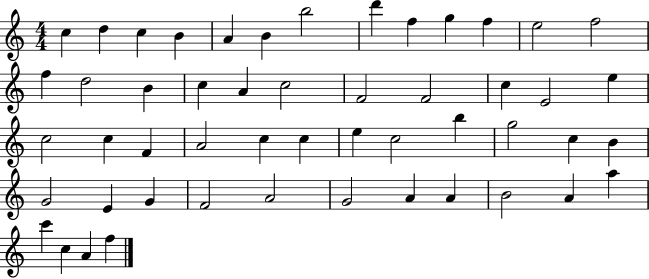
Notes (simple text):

C5/q D5/q C5/q B4/q A4/q B4/q B5/h D6/q F5/q G5/q F5/q E5/h F5/h F5/q D5/h B4/q C5/q A4/q C5/h F4/h F4/h C5/q E4/h E5/q C5/h C5/q F4/q A4/h C5/q C5/q E5/q C5/h B5/q G5/h C5/q B4/q G4/h E4/q G4/q F4/h A4/h G4/h A4/q A4/q B4/h A4/q A5/q C6/q C5/q A4/q F5/q